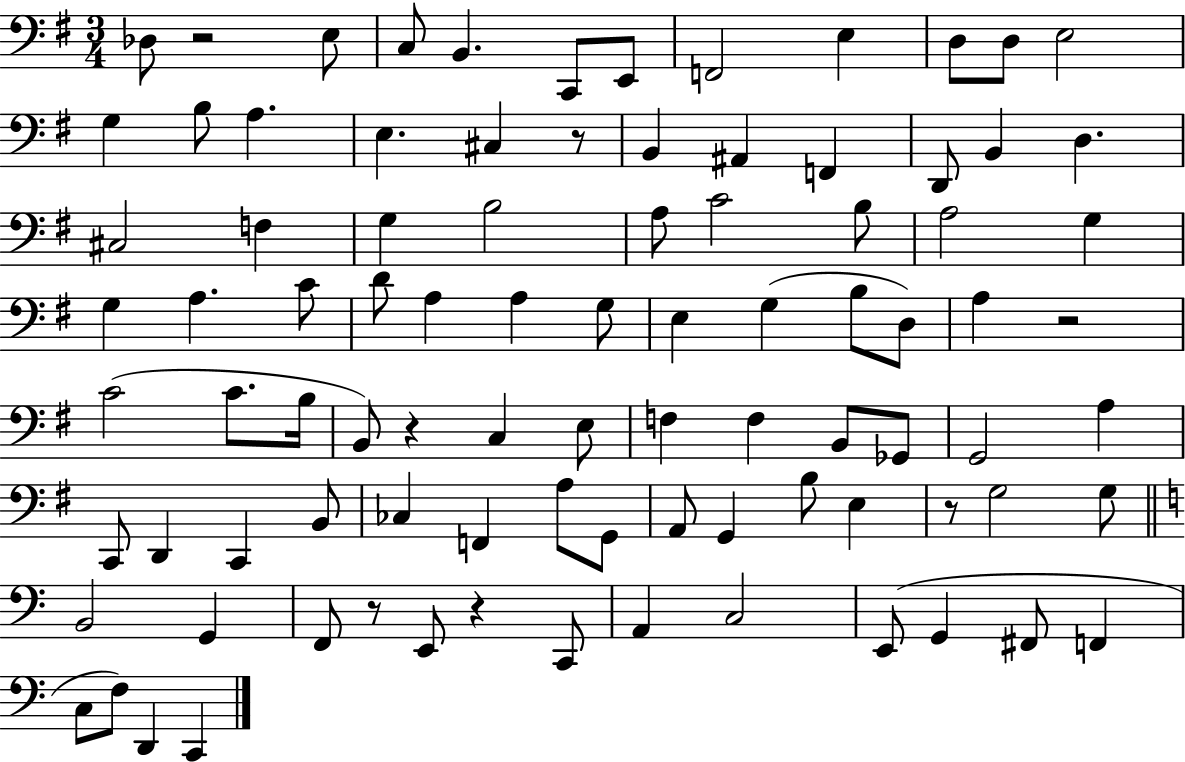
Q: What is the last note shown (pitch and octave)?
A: C2